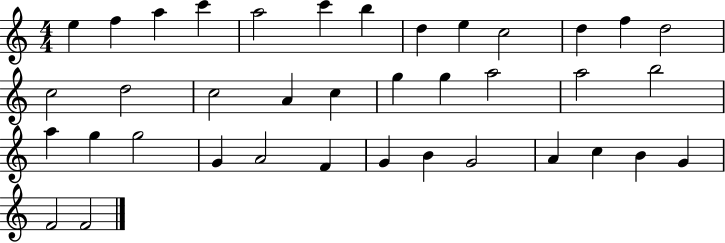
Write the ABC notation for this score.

X:1
T:
M:4/4
L:1/8
K:C
e2 f2 a2 c'2 | a4 c'2 b2 | d2 e2 c4 | d2 f2 d4 |
c4 d4 | c4 A2 c2 | g2 g2 a4 | a4 b4 |
a2 g2 g4 | G2 A4 F2 | G2 B2 G4 | A2 c2 B2 G2 |
F4 F4 |]